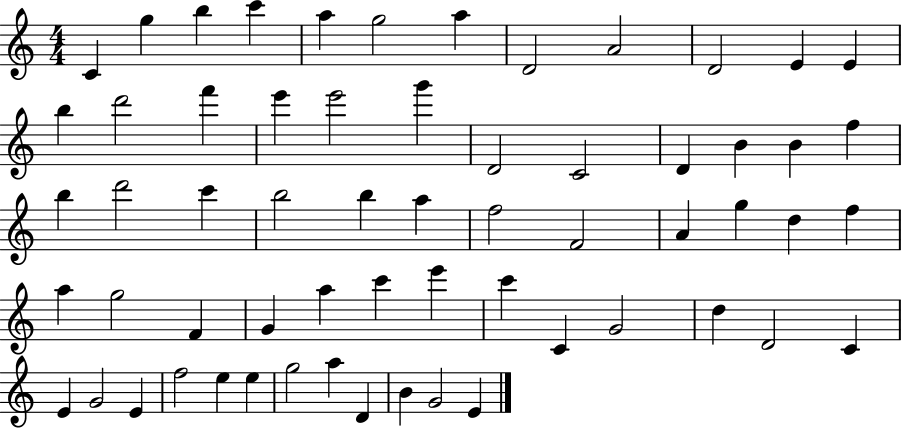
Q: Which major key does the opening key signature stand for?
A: C major